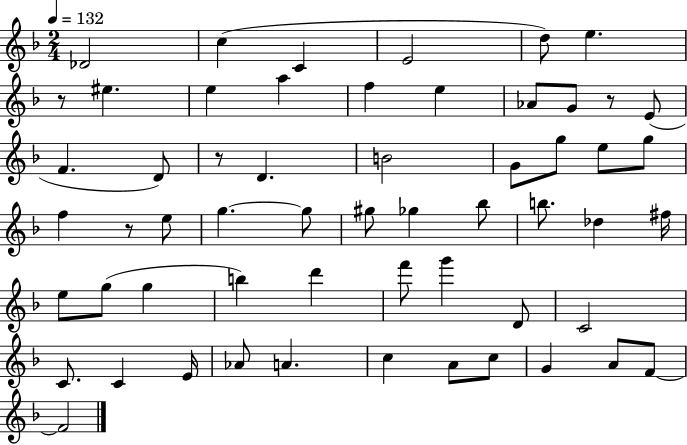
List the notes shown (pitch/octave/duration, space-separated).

Db4/h C5/q C4/q E4/h D5/e E5/q. R/e E#5/q. E5/q A5/q F5/q E5/q Ab4/e G4/e R/e E4/e F4/q. D4/e R/e D4/q. B4/h G4/e G5/e E5/e G5/e F5/q R/e E5/e G5/q. G5/e G#5/e Gb5/q Bb5/e B5/e. Db5/q F#5/s E5/e G5/e G5/q B5/q D6/q F6/e G6/q D4/e C4/h C4/e. C4/q E4/s Ab4/e A4/q. C5/q A4/e C5/e G4/q A4/e F4/e F4/h